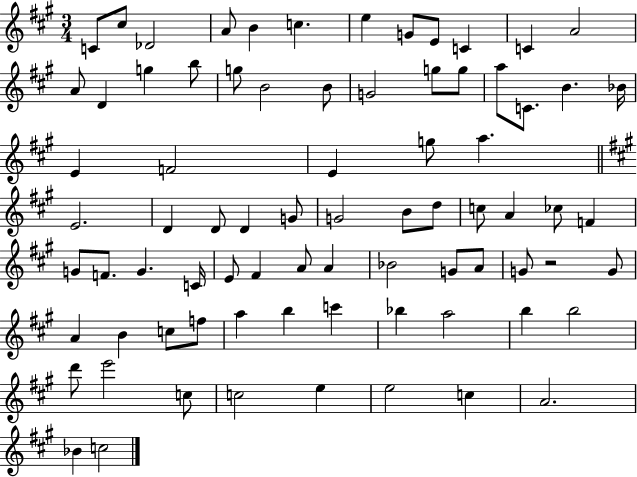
C4/e C#5/e Db4/h A4/e B4/q C5/q. E5/q G4/e E4/e C4/q C4/q A4/h A4/e D4/q G5/q B5/e G5/e B4/h B4/e G4/h G5/e G5/e A5/e C4/e. B4/q. Bb4/s E4/q F4/h E4/q G5/e A5/q. E4/h. D4/q D4/e D4/q G4/e G4/h B4/e D5/e C5/e A4/q Cb5/e F4/q G4/e F4/e. G4/q. C4/s E4/e F#4/q A4/e A4/q Bb4/h G4/e A4/e G4/e R/h G4/e A4/q B4/q C5/e F5/e A5/q B5/q C6/q Bb5/q A5/h B5/q B5/h D6/e E6/h C5/e C5/h E5/q E5/h C5/q A4/h. Bb4/q C5/h